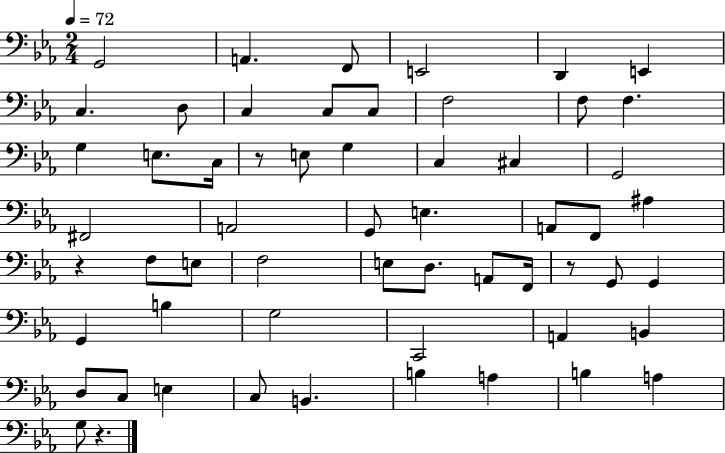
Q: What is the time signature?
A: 2/4